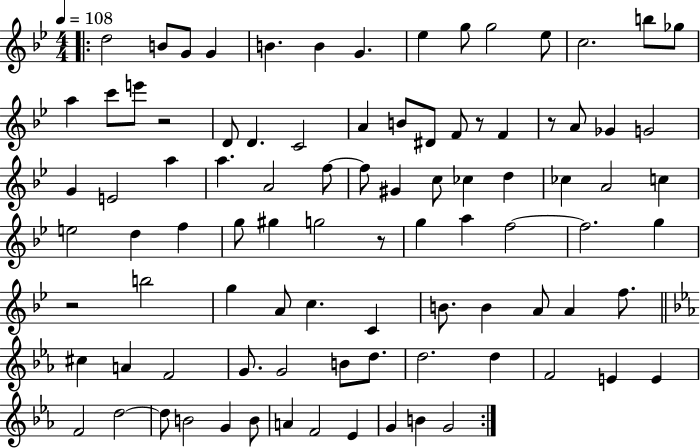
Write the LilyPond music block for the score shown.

{
  \clef treble
  \numericTimeSignature
  \time 4/4
  \key bes \major
  \tempo 4 = 108
  \repeat volta 2 { \bar ".|:" d''2 b'8 g'8 g'4 | b'4. b'4 g'4. | ees''4 g''8 g''2 ees''8 | c''2. b''8 ges''8 | \break a''4 c'''8 e'''8 r2 | d'8 d'4. c'2 | a'4 b'8 dis'8 f'8 r8 f'4 | r8 a'8 ges'4 g'2 | \break g'4 e'2 a''4 | a''4. a'2 f''8~ | f''8 gis'4 c''8 ces''4 d''4 | ces''4 a'2 c''4 | \break e''2 d''4 f''4 | g''8 gis''4 g''2 r8 | g''4 a''4 f''2~ | f''2. g''4 | \break r2 b''2 | g''4 a'8 c''4. c'4 | b'8. b'4 a'8 a'4 f''8. | \bar "||" \break \key c \minor cis''4 a'4 f'2 | g'8. g'2 b'8 d''8. | d''2. d''4 | f'2 e'4 e'4 | \break f'2 d''2~ | d''8 b'2 g'4 b'8 | a'4 f'2 ees'4 | g'4 b'4 g'2 | \break }
}